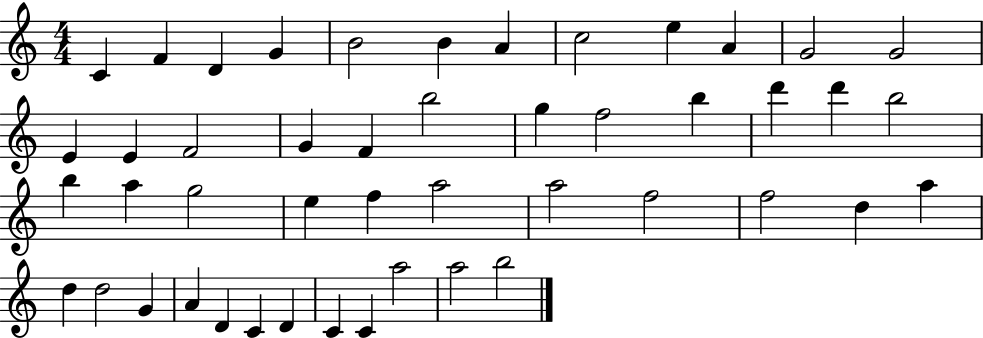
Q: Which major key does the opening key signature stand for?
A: C major